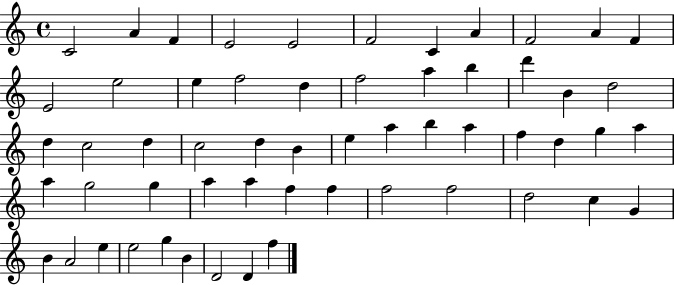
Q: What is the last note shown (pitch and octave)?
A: F5